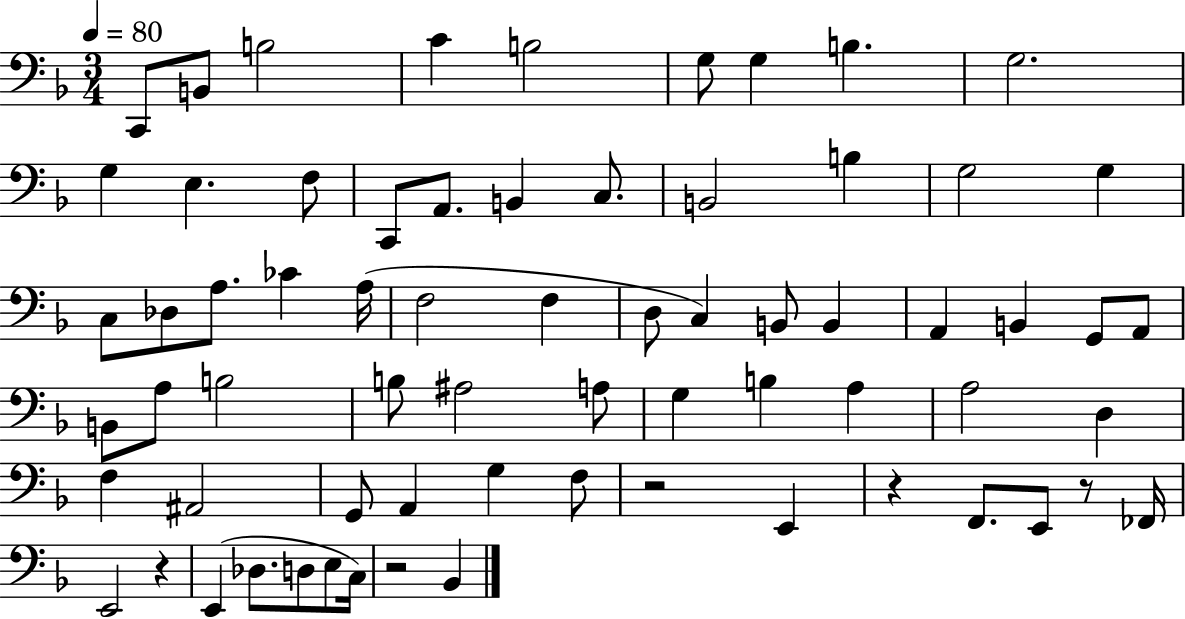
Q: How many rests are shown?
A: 5